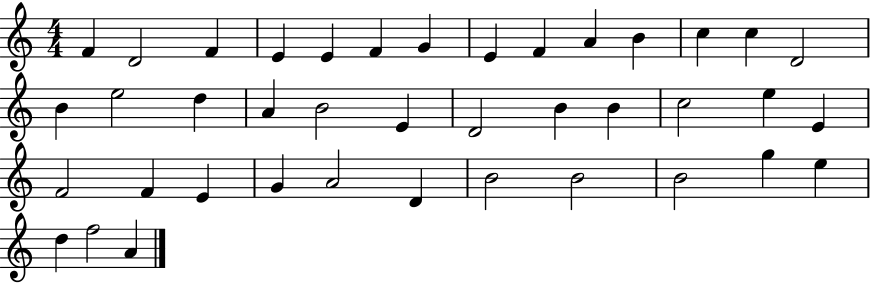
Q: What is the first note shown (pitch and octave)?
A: F4